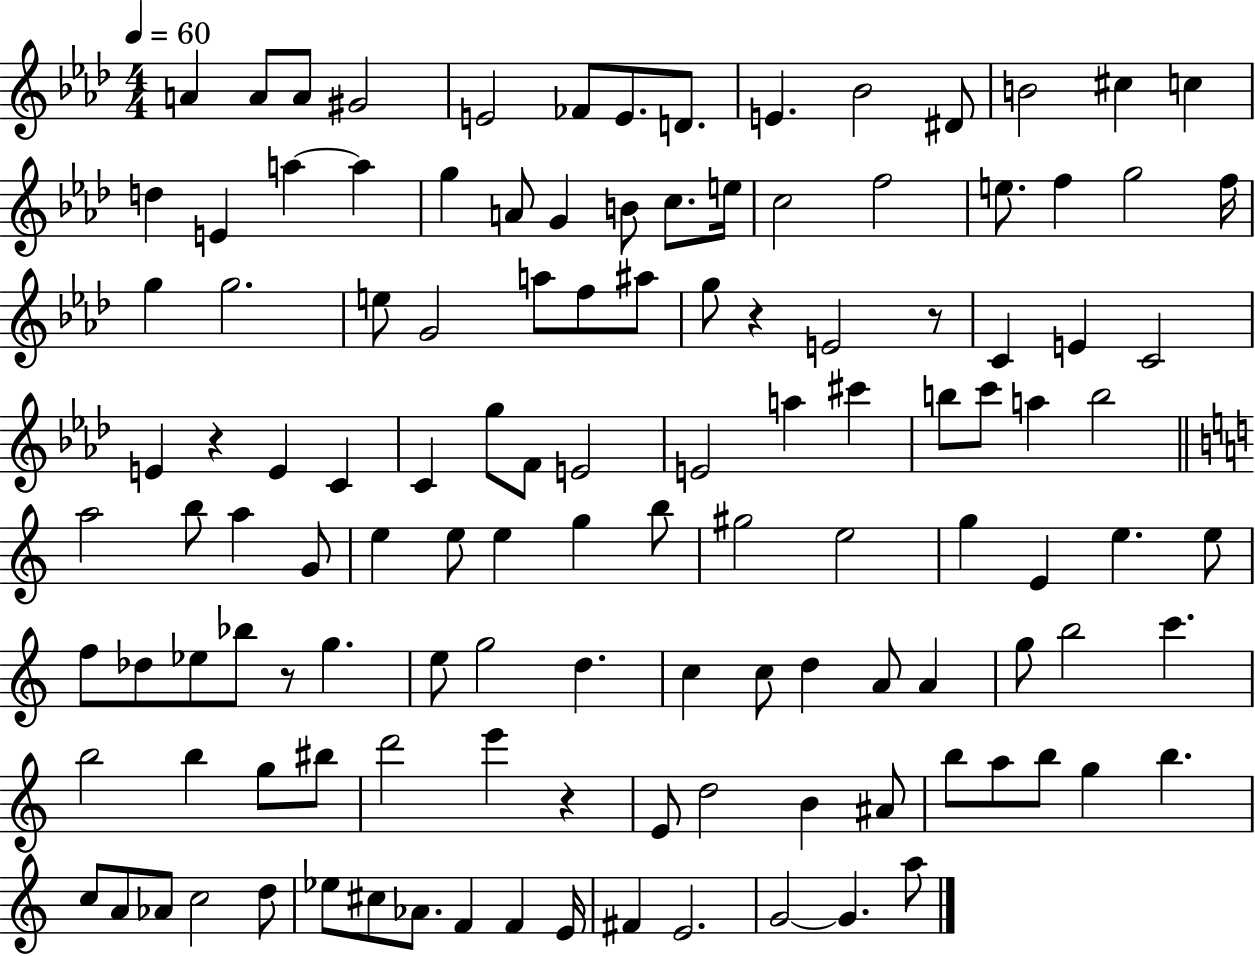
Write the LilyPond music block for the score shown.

{
  \clef treble
  \numericTimeSignature
  \time 4/4
  \key aes \major
  \tempo 4 = 60
  a'4 a'8 a'8 gis'2 | e'2 fes'8 e'8. d'8. | e'4. bes'2 dis'8 | b'2 cis''4 c''4 | \break d''4 e'4 a''4~ a''4 | g''4 a'8 g'4 b'8 c''8. e''16 | c''2 f''2 | e''8. f''4 g''2 f''16 | \break g''4 g''2. | e''8 g'2 a''8 f''8 ais''8 | g''8 r4 e'2 r8 | c'4 e'4 c'2 | \break e'4 r4 e'4 c'4 | c'4 g''8 f'8 e'2 | e'2 a''4 cis'''4 | b''8 c'''8 a''4 b''2 | \break \bar "||" \break \key a \minor a''2 b''8 a''4 g'8 | e''4 e''8 e''4 g''4 b''8 | gis''2 e''2 | g''4 e'4 e''4. e''8 | \break f''8 des''8 ees''8 bes''8 r8 g''4. | e''8 g''2 d''4. | c''4 c''8 d''4 a'8 a'4 | g''8 b''2 c'''4. | \break b''2 b''4 g''8 bis''8 | d'''2 e'''4 r4 | e'8 d''2 b'4 ais'8 | b''8 a''8 b''8 g''4 b''4. | \break c''8 a'8 aes'8 c''2 d''8 | ees''8 cis''8 aes'8. f'4 f'4 e'16 | fis'4 e'2. | g'2~ g'4. a''8 | \break \bar "|."
}